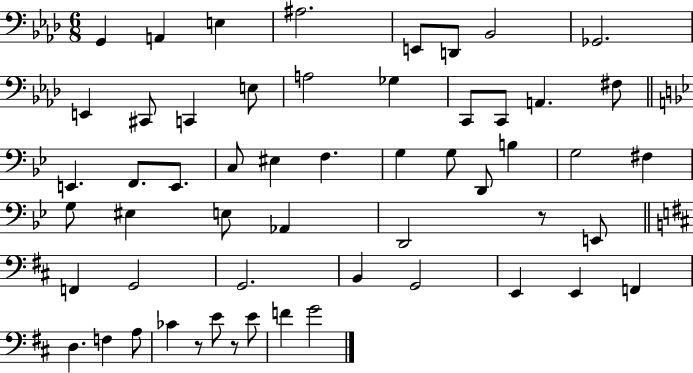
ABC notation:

X:1
T:
M:6/8
L:1/8
K:Ab clef=bass
G,,2 =A,,2 =E,2 | ^A,6 | =E,, =D,, B,,4 | _G,,6 |
=E,,2 ^C,, =C,,2 =E, | =A,4 _G,2 | C,, C,, =A,,3 ^F, ||
K:Bb clef=bass
=E,,3 F,,3/2 =E,,3/2 | C, ^E,2 F,3 | G,2 G, D,, =B,2 | G,4 ^F,2 |
G, ^E,2 =E, _A,,2 | D,,4 z =E,, ||
K:Bm clef=bass
=F,,2 G,,4 | G,,6 | B,,2 G,,4 | E,,2 E,,2 =F,,2 |
D,3 =F,2 A, | _C2 z E z E | =F2 G4 |]